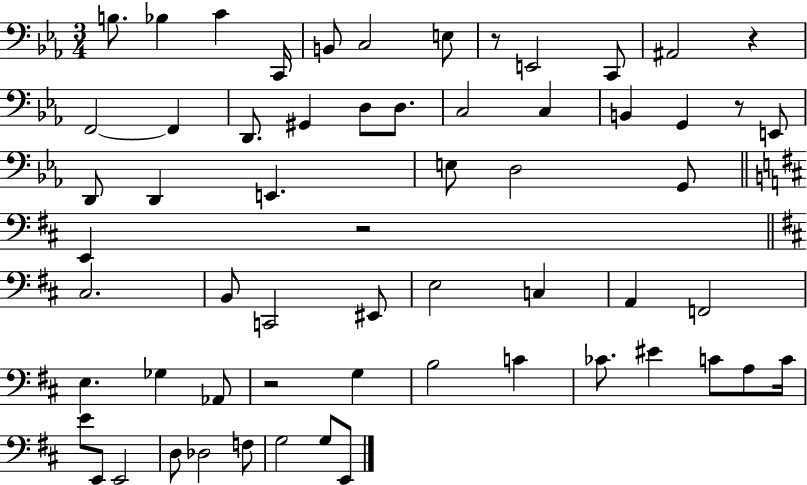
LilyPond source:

{
  \clef bass
  \numericTimeSignature
  \time 3/4
  \key ees \major
  b8. bes4 c'4 c,16 | b,8 c2 e8 | r8 e,2 c,8 | ais,2 r4 | \break f,2~ f,4 | d,8. gis,4 d8 d8. | c2 c4 | b,4 g,4 r8 e,8 | \break d,8 d,4 e,4. | e8 d2 g,8 | \bar "||" \break \key d \major e,4 r2 | \bar "||" \break \key b \minor cis2. | b,8 c,2 eis,8 | e2 c4 | a,4 f,2 | \break e4. ges4 aes,8 | r2 g4 | b2 c'4 | ces'8. eis'4 c'8 a8 c'16 | \break e'8 e,8 e,2 | d8 des2 f8 | g2 g8 e,8 | \bar "|."
}